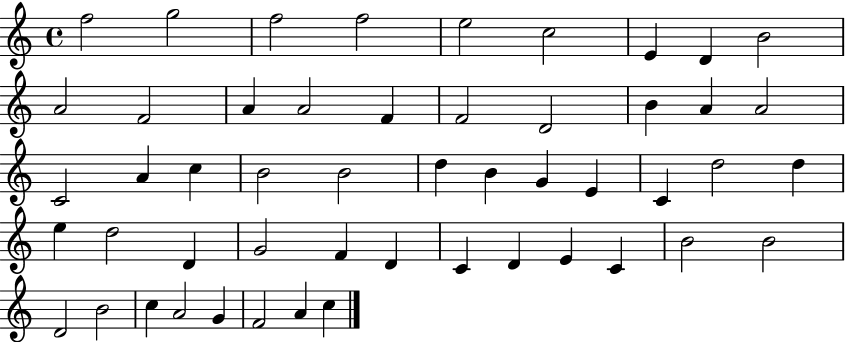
{
  \clef treble
  \time 4/4
  \defaultTimeSignature
  \key c \major
  f''2 g''2 | f''2 f''2 | e''2 c''2 | e'4 d'4 b'2 | \break a'2 f'2 | a'4 a'2 f'4 | f'2 d'2 | b'4 a'4 a'2 | \break c'2 a'4 c''4 | b'2 b'2 | d''4 b'4 g'4 e'4 | c'4 d''2 d''4 | \break e''4 d''2 d'4 | g'2 f'4 d'4 | c'4 d'4 e'4 c'4 | b'2 b'2 | \break d'2 b'2 | c''4 a'2 g'4 | f'2 a'4 c''4 | \bar "|."
}